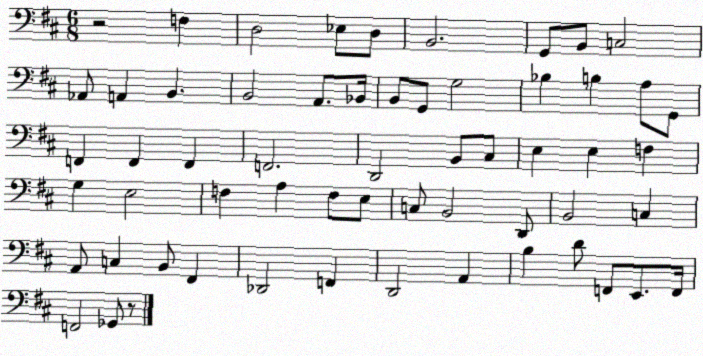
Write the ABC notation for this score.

X:1
T:
M:6/8
L:1/8
K:D clef=bass
z4 =F,2 | D,4 _E, D, | B,,6 | G,, B,, =C,4 |
_A,, =A,,2 B,,3 | B,,4 A,,3/2 _B,,/2 | B,, G,, G,4 | _B,2 =B,2 A, G,, |
=F,,2 =F,,2 =F,,2 | =F,,6 | D,,4 B,, C, | E,2 E,2 =F,2 |
G,2 E,4 | =F,2 A,2 =F, E, | =C, B,,4 D,, | B,,4 =C,2 |
A,, =C,2 B,, F,,2 | _D,,4 =F,,2 | D,,4 A,,2 | B,2 D =F,, E,,3/2 =F,,/2 |
=F,,4 _G,, z |]